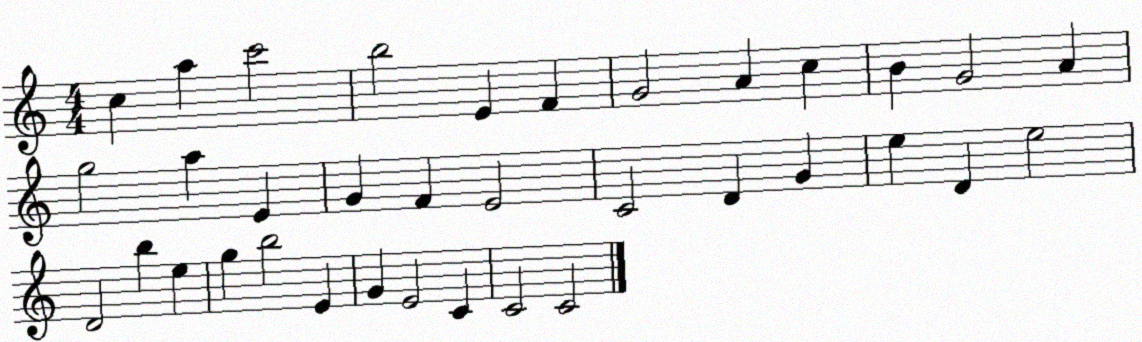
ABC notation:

X:1
T:
M:4/4
L:1/8
K:C
c2 a2 c'4 | b4 E2 F2 | G4 A2 c2 | B2 G4 A2 |
g4 a2 E2 | G2 F2 E4 | C4 D2 G2 | e2 D2 e4 |
D4 b2 e2 | g2 b4 E2 | G2 E4 C2 | C4 C4 |]